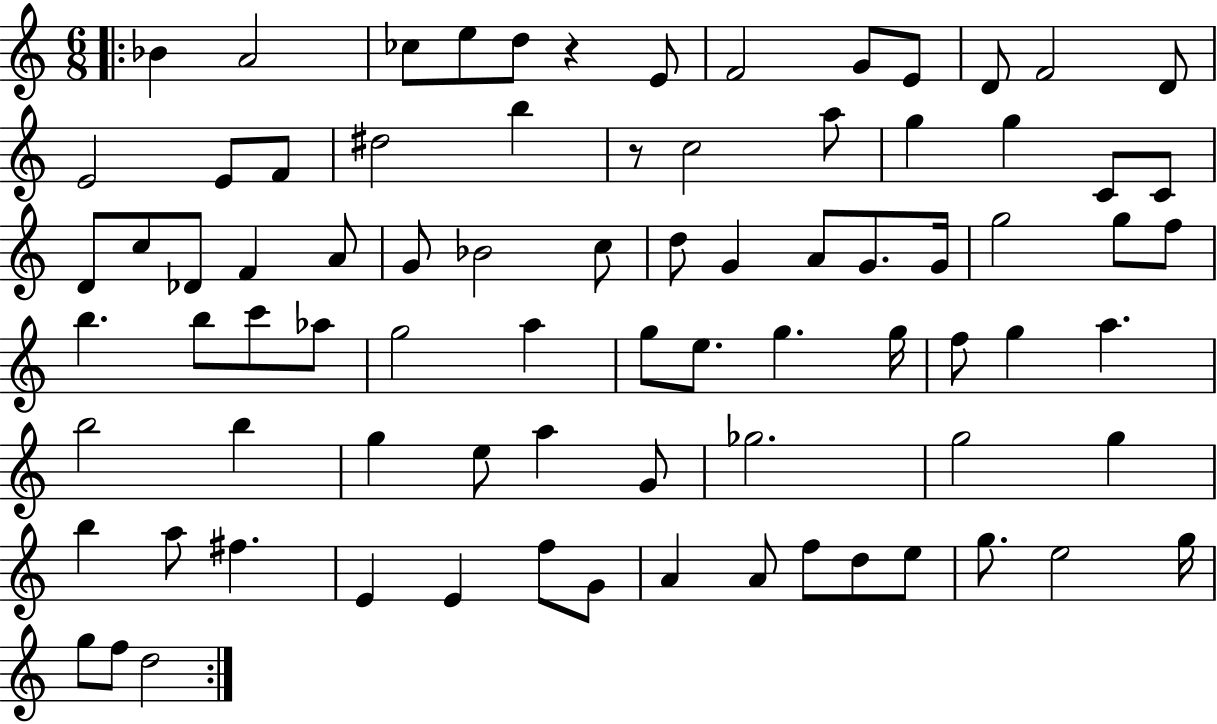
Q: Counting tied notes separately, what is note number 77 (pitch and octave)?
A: G5